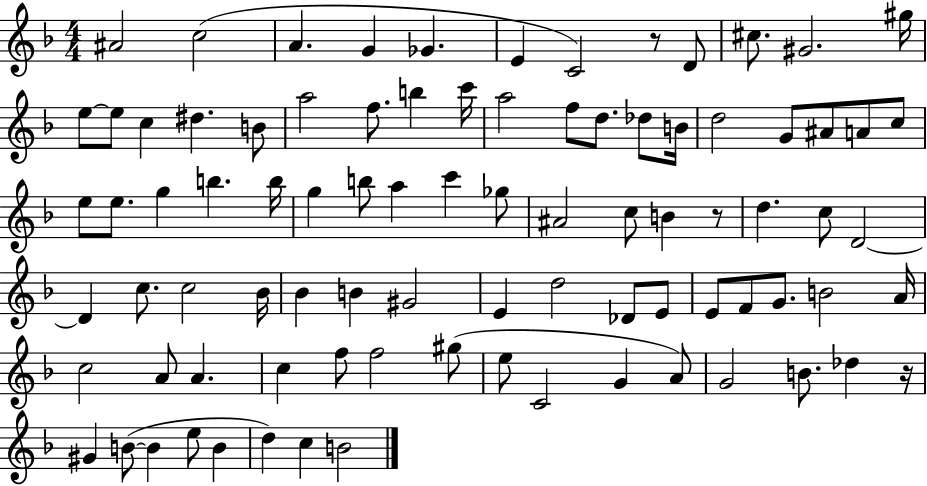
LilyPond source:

{
  \clef treble
  \numericTimeSignature
  \time 4/4
  \key f \major
  ais'2 c''2( | a'4. g'4 ges'4. | e'4 c'2) r8 d'8 | cis''8. gis'2. gis''16 | \break e''8~ e''8 c''4 dis''4. b'8 | a''2 f''8. b''4 c'''16 | a''2 f''8 d''8. des''8 b'16 | d''2 g'8 ais'8 a'8 c''8 | \break e''8 e''8. g''4 b''4. b''16 | g''4 b''8 a''4 c'''4 ges''8 | ais'2 c''8 b'4 r8 | d''4. c''8 d'2~ | \break d'4 c''8. c''2 bes'16 | bes'4 b'4 gis'2 | e'4 d''2 des'8 e'8 | e'8 f'8 g'8. b'2 a'16 | \break c''2 a'8 a'4. | c''4 f''8 f''2 gis''8( | e''8 c'2 g'4 a'8) | g'2 b'8. des''4 r16 | \break gis'4 b'8~( b'4 e''8 b'4 | d''4) c''4 b'2 | \bar "|."
}